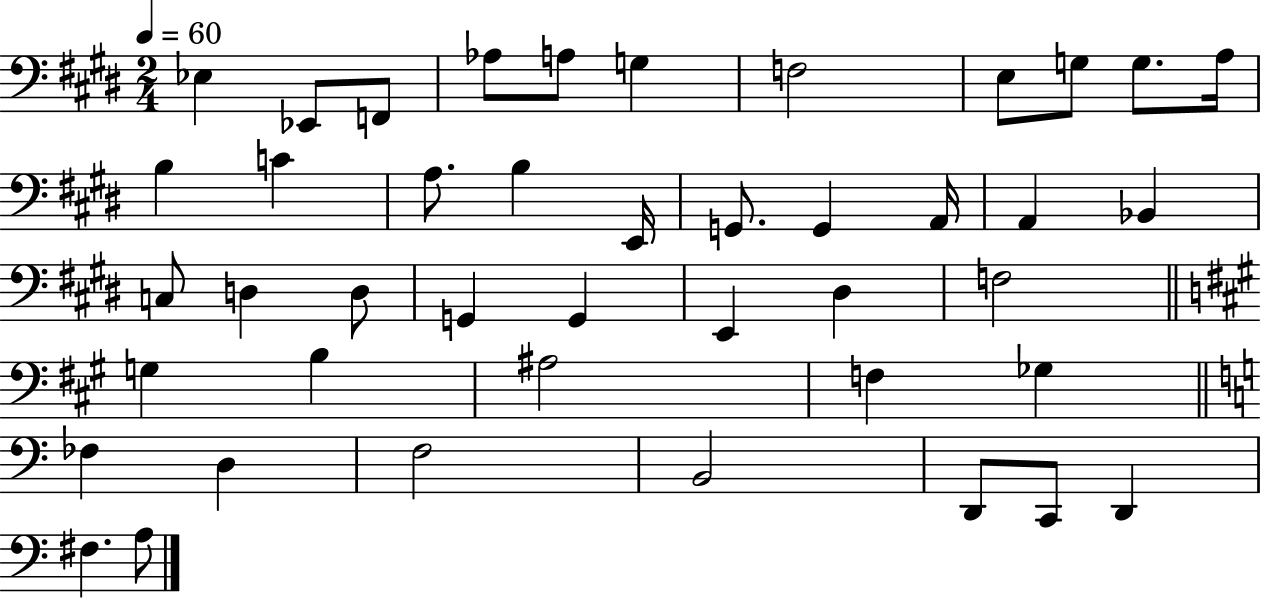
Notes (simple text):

Eb3/q Eb2/e F2/e Ab3/e A3/e G3/q F3/h E3/e G3/e G3/e. A3/s B3/q C4/q A3/e. B3/q E2/s G2/e. G2/q A2/s A2/q Bb2/q C3/e D3/q D3/e G2/q G2/q E2/q D#3/q F3/h G3/q B3/q A#3/h F3/q Gb3/q Fb3/q D3/q F3/h B2/h D2/e C2/e D2/q F#3/q. A3/e